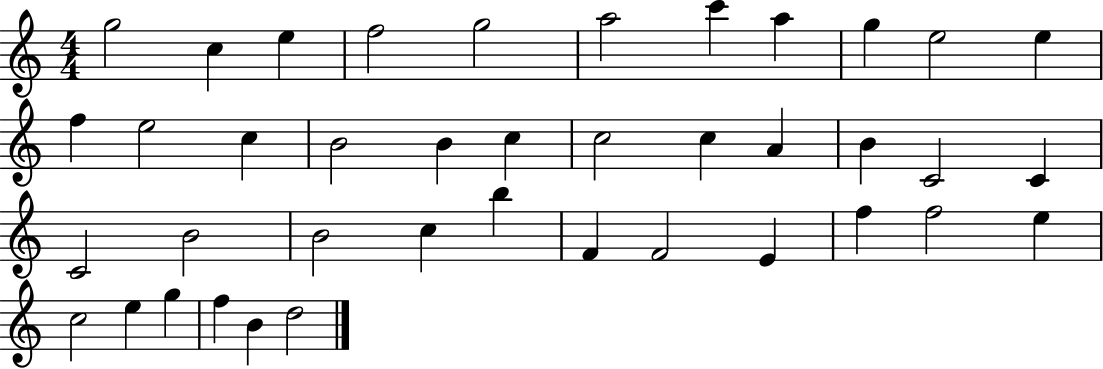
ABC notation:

X:1
T:
M:4/4
L:1/8
K:C
g4 c2 e2 | f4 g4 | a4 c'2 a2 | g2 e4 e2 |
f2 e4 c2 | B4 B2 c2 | c4 c2 A2 | B2 C4 C2 |
C4 B4 | B4 c2 b2 | F2 F4 E2 | f2 f4 e2 |
c4 e2 g2 | f2 B2 d4 |]